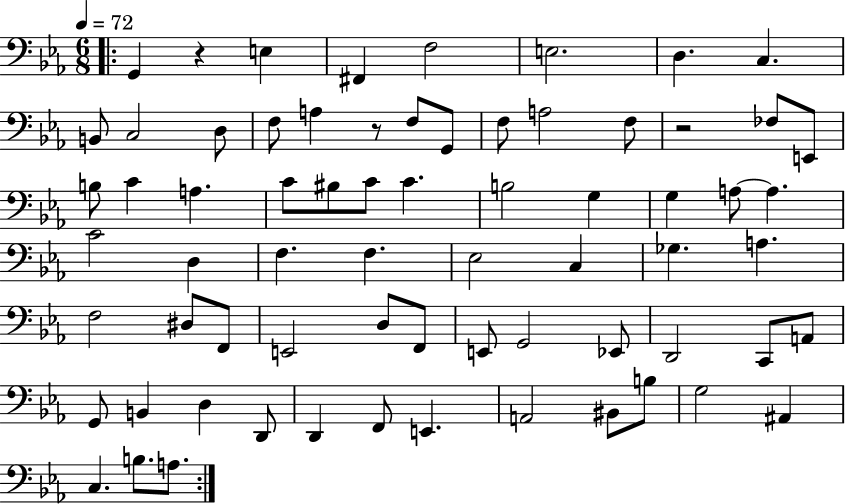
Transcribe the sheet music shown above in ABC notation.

X:1
T:
M:6/8
L:1/8
Q:1/4=72
K:Eb clef=bass
|: G,,2 z2 =E,2 | ^F,,2 =F,4 | =E,6 | D,3 C,3 |
=B,, C,4 D, | F, =A,2 z F, G,, | F, =A,4 F, | z4 _F, =E,, |
=B, C2 =A,3 | C ^B, C C3 | =B,4 G,2 | G,2 =A,- =A,3 |
C4 D,2 | F,3 F,3 | E,4 C,2 | _G,3 =A,3 |
F,4 ^D, F,, | =E,,4 D, F,, | =E,, G,,4 _E,, | D,,4 C,, =A,, |
G,, =B,,2 D,2 D,, | D,,2 F,, =E,,3 | =A,,4 ^B,, =B, | G,4 ^A,,2 |
C,3 =B,3/2 =A,3/2 :|